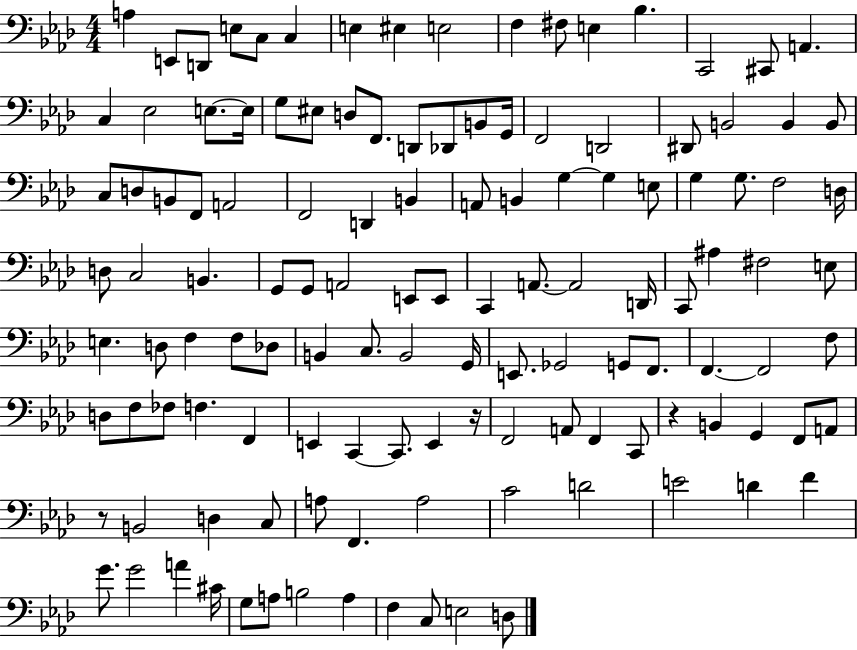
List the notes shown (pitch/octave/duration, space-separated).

A3/q E2/e D2/e E3/e C3/e C3/q E3/q E#3/q E3/h F3/q F#3/e E3/q Bb3/q. C2/h C#2/e A2/q. C3/q Eb3/h E3/e. E3/s G3/e E#3/e D3/e F2/e. D2/e Db2/e B2/e G2/s F2/h D2/h D#2/e B2/h B2/q B2/e C3/e D3/e B2/e F2/e A2/h F2/h D2/q B2/q A2/e B2/q G3/q G3/q E3/e G3/q G3/e. F3/h D3/s D3/e C3/h B2/q. G2/e G2/e A2/h E2/e E2/e C2/q A2/e. A2/h D2/s C2/e A#3/q F#3/h E3/e E3/q. D3/e F3/q F3/e Db3/e B2/q C3/e. B2/h G2/s E2/e. Gb2/h G2/e F2/e. F2/q. F2/h F3/e D3/e F3/e Fb3/e F3/q. F2/q E2/q C2/q C2/e. E2/q R/s F2/h A2/e F2/q C2/e R/q B2/q G2/q F2/e A2/e R/e B2/h D3/q C3/e A3/e F2/q. A3/h C4/h D4/h E4/h D4/q F4/q G4/e. G4/h A4/q C#4/s G3/e A3/e B3/h A3/q F3/q C3/e E3/h D3/e